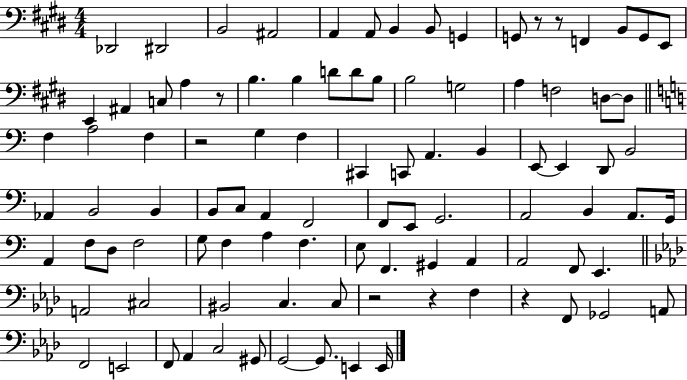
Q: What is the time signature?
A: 4/4